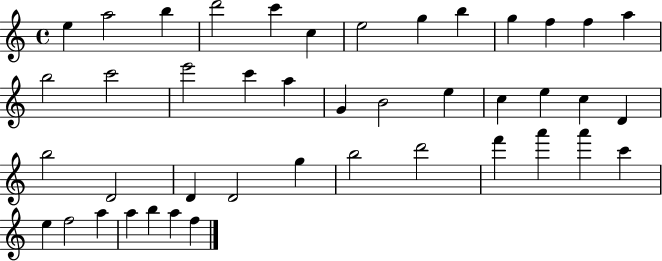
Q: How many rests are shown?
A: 0